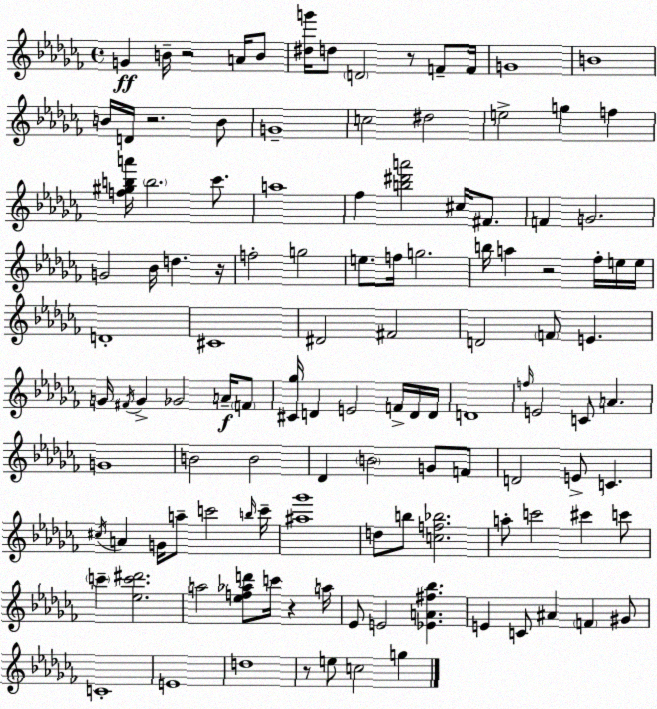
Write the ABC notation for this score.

X:1
T:
M:C
L:1/8
K:Abm
!ff!=G2 !tenuto!=B/2 z4 =A/2 =B | [^d=g']/2 =d =D4 z !tenuto!=F =F/2 | =G8 | =B8 |
=B/2 =D/2 z6 =B | !tenuto!=G8 | =c4 ^d4 | !accent!=e4 =g2 =f2 |
[=f^g=b=a']/2 =b6 c'3/2 | =a8 | f2 [=b^d'=a']4 ^c/2 ^F3/2 | =F2 =G6 |
=G4 B/2 =d3 z/2 | .=f4 =g4 | =e3/2 =f/2 =g6 | =b/2 =a2 z4 .f/2 =e/2 =e/2 |
.=D8 | ^C8 | ^D4 ^F4 | =D4 =F =E3 |
=G/2 {/^F/2} !accent!=G2 _G4 !f!!tenuto!=A/2 =F | [^Cg]/2 =D2 =E4 !accent!=F/2 =D/2 =D/2 | =D8 | {=f/2} =E4 =C =A3 |
=G8 | =B4 =B4 | D2 =B4 =G =F | =D4 !accent!=E =C3 |
{/^c/2} =A2 =G/2 !tenuto!=a =c'4 {=b/2} !tenuto!=c'/2 | [^ag']8 | =d =b [=c=f_b]6 | .=a =c'4 ^c'2 =c' |
!tenuto!=c'2 [e=c'^d']6 | =a4 [e=f_a=d'] =c'/2 z2 =a/2 | E =E4 [_E=A^fb]3 | =E2 =C ^A2 =F2 ^G |
.=C8 | =E8 | =d8 | z =e =c4 =g2 |]